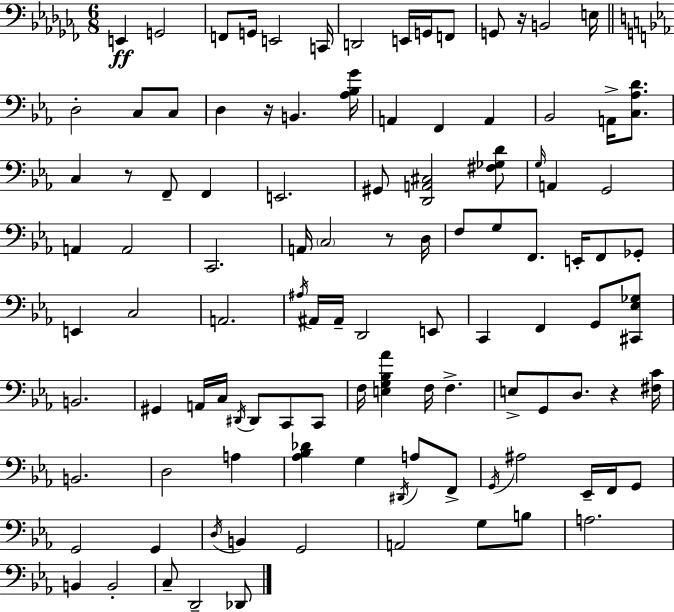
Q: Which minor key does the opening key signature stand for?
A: Ab minor